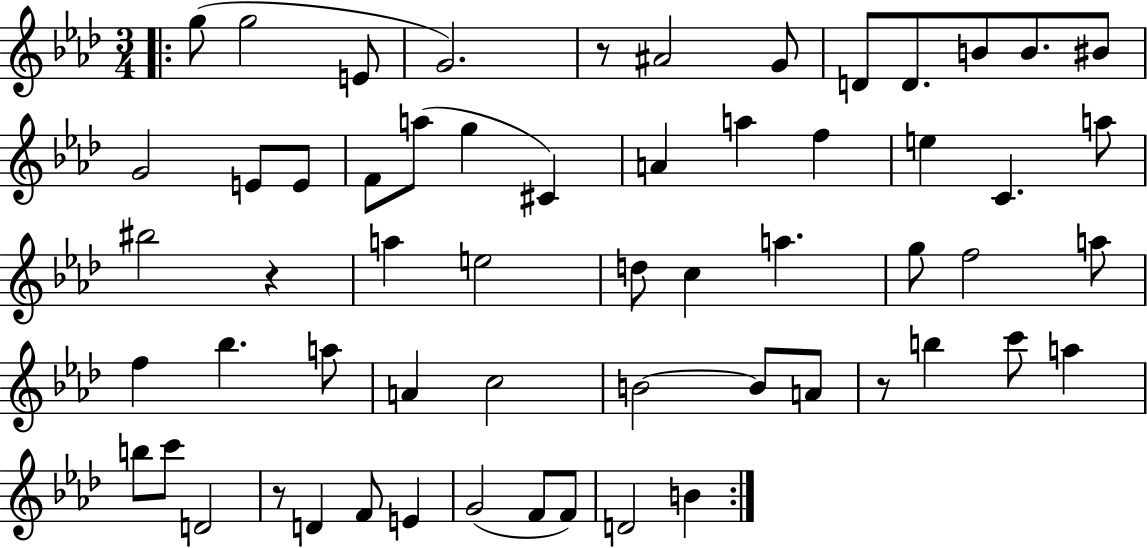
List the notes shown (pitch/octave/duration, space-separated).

G5/e G5/h E4/e G4/h. R/e A#4/h G4/e D4/e D4/e. B4/e B4/e. B#4/e G4/h E4/e E4/e F4/e A5/e G5/q C#4/q A4/q A5/q F5/q E5/q C4/q. A5/e B#5/h R/q A5/q E5/h D5/e C5/q A5/q. G5/e F5/h A5/e F5/q Bb5/q. A5/e A4/q C5/h B4/h B4/e A4/e R/e B5/q C6/e A5/q B5/e C6/e D4/h R/e D4/q F4/e E4/q G4/h F4/e F4/e D4/h B4/q